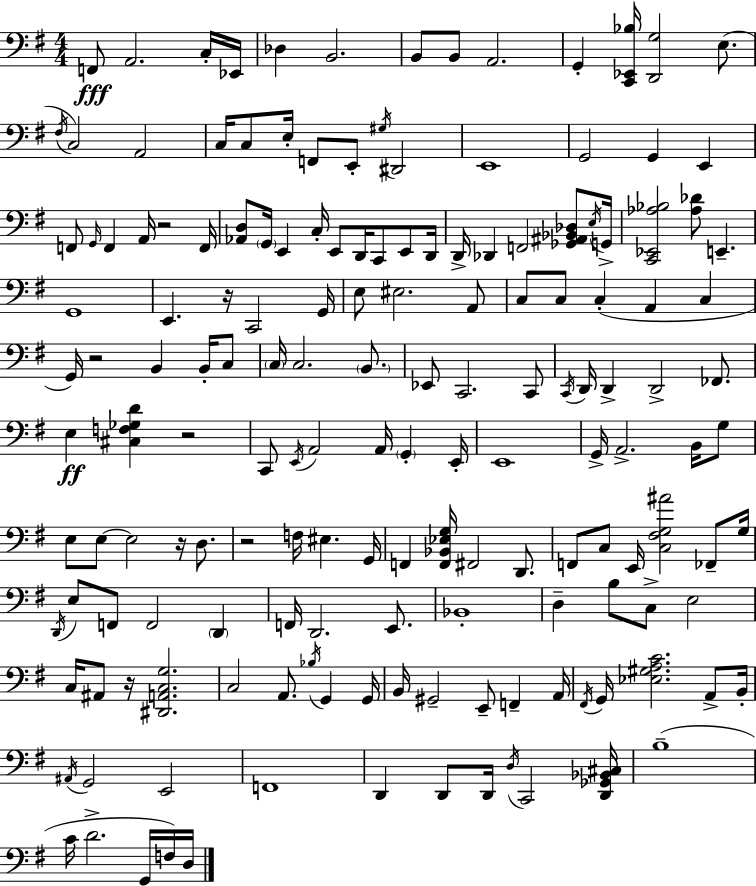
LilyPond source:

{
  \clef bass
  \numericTimeSignature
  \time 4/4
  \key g \major
  f,8\fff a,2. c16-. ees,16 | des4 b,2. | b,8 b,8 a,2. | g,4-. <c, ees, bes>16 <d, g>2 e8.( | \break \acciaccatura { fis16 } c2) a,2 | c16 c8 e16-. f,8 e,8-. \acciaccatura { gis16 } dis,2 | e,1 | g,2 g,4 e,4 | \break f,8 \grace { g,16 } f,4 a,16 r2 f,16 | <aes, d>8 \parenthesize g,16 e,4 c16-. e,8 d,16 c,8 e,8 d,16 | d,16-> des,4 f,2 <ges, ais, bes, des>8 \acciaccatura { e16 } g,16-> | <c, ees, aes bes>2 <aes des'>8 e,4.-- | \break g,1 | e,4. r16 c,2 g,16 | e8 eis2. a,8 | c8 c8 c4-.( a,4 c4 | \break g,16) r2 b,4 b,16-. c8 | \parenthesize c16 c2. \parenthesize b,8. | ees,8 c,2. c,8 | \acciaccatura { c,16 } d,16 d,4-> d,2-> fes,8. | \break e4\ff <cis f ges d'>4 r2 | c,8 \acciaccatura { e,16 } a,2 a,16 \parenthesize g,4-. e,16-. | e,1 | g,16-> a,2.-> b,16 g8 | \break e8 e8~ e2 r16 d8. | r2 f16 eis4. g,16 | f,4 <f, bes, ees g>16 fis,2 d,8. | f,8 c8 e,16 <c fis g ais'>2 fes,8-- g16 | \break \acciaccatura { d,16 } e8 f,8 f,2 \parenthesize d,4 | f,16 d,2. e,8. | bes,1-. | d4-- b8 c8-> e2 | \break c16 ais,8 r16 <dis, a, c g>2. | c2 a,8. \acciaccatura { bes16 } g,4 g,16 | b,16 gis,2-- e,8-- f,4-- a,16 | \acciaccatura { fis,16 } g,16 <ees gis a c'>2. a,8-> b,16-. | \break \acciaccatura { ais,16 } g,2 e,2 | f,1 | d,4 d,8 d,16 \acciaccatura { d16 } c,2 <d, ges, bes, cis>16 | b1--( | \break c'16 d'2.-> g,16 f16) d16 | \bar "|."
}